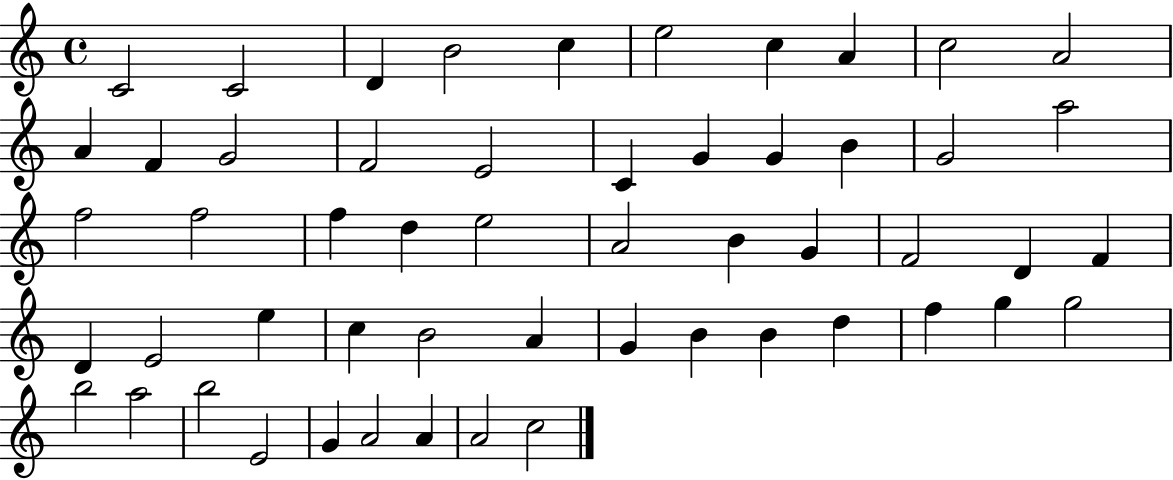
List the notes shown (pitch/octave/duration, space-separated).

C4/h C4/h D4/q B4/h C5/q E5/h C5/q A4/q C5/h A4/h A4/q F4/q G4/h F4/h E4/h C4/q G4/q G4/q B4/q G4/h A5/h F5/h F5/h F5/q D5/q E5/h A4/h B4/q G4/q F4/h D4/q F4/q D4/q E4/h E5/q C5/q B4/h A4/q G4/q B4/q B4/q D5/q F5/q G5/q G5/h B5/h A5/h B5/h E4/h G4/q A4/h A4/q A4/h C5/h